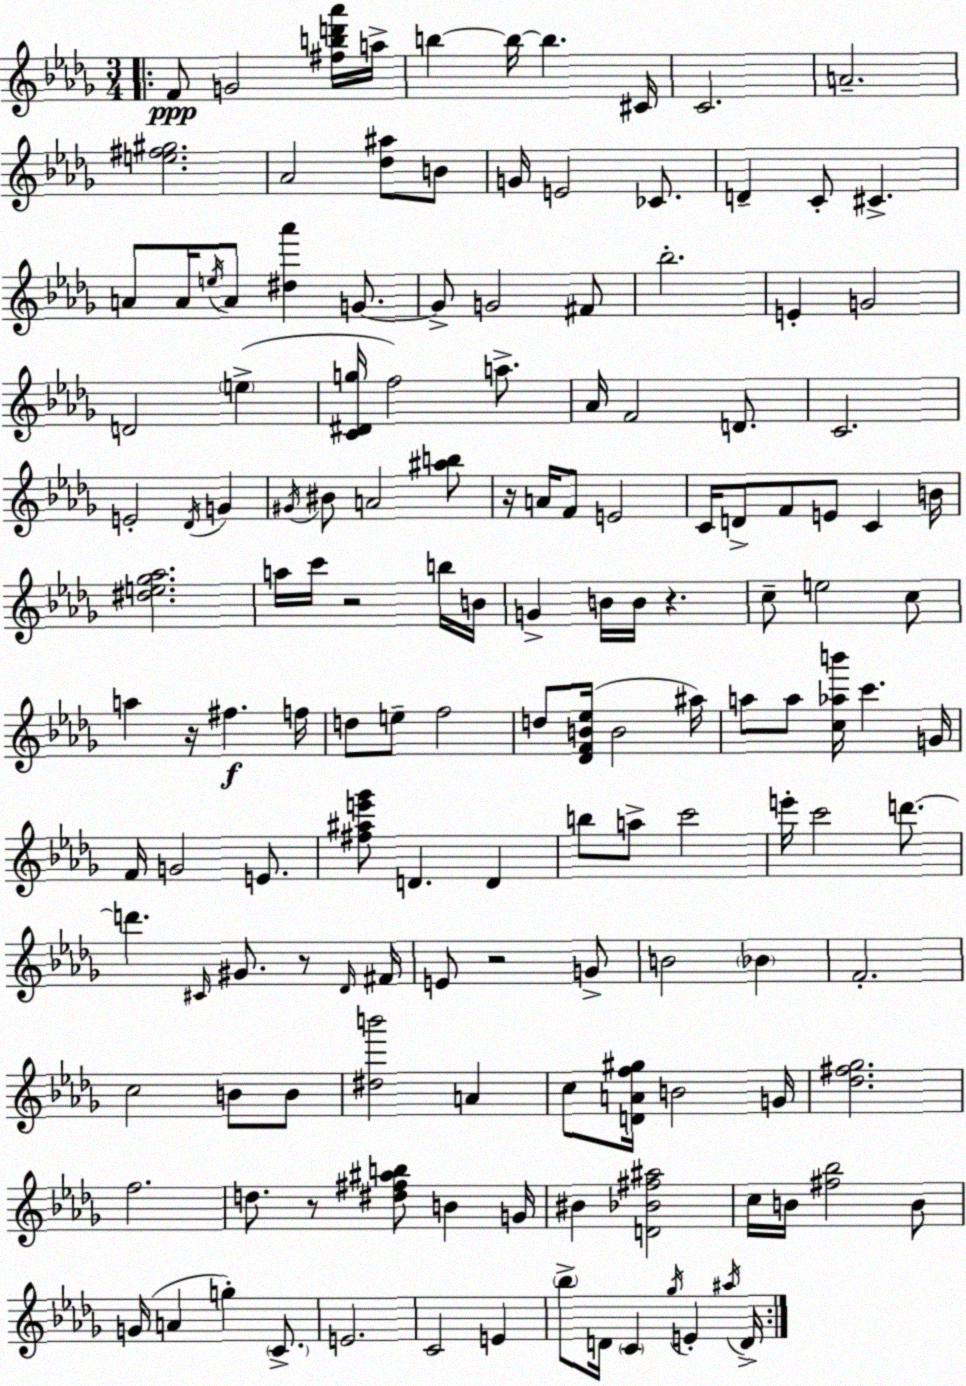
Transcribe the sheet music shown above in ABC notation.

X:1
T:
M:3/4
L:1/8
K:Bbm
|: !ppp!F =G4 [^f=b=d'a']/2 !accent!=a/2 | =b2- =b/2- =b3 ^C/2 | C6 | !tenuto!=A6 |
[=e^f^g]6 | A4 [d^a] =B | =G/2 =E4 _C3/2 | !tenuto!=D2 .C !accent!^C3 |
=A =A/2 {/=e/2} =A [^d_a']2 =G3/2- | !accent!=G =G4 ^F | .b6 | .=E2 =G4 |
=D4 (!accent!=e2 | [C^D=g]/2 f4) !accent!=a3/2 | A/2 F4 =D3/2 | C6 |
.=E4 {/D/2} =G2 | {/^G/2} ^B =A4 [^a=b] | z/2 =A/2 F =E4 | C/2 !accent!=D F =E C2 =B/2 |
[^d=ega]6 | =a/2 c'/2 z4 =b/2 =B/2 | !accent!=G2 =B/2 =B/2 z3 | !tenuto!c =e4 c |
=a2 z/2 !f!^f3 =f/2 | =d !tenuto!=e f4 | =d ([_DF=Be]/2 =B4 ^a/2) | =a =a [c_a=b']/2 c'3 =G/2 |
F/2 =G4 =E3/2 | [^f^a=e'g'] =D3 =D2 | =b !accent!=a c'4 | .=e'/2 c'4 =d'3/2- |
=d'3 {^C/2} ^G3/2 z {_D/2} ^F/2 | =E z4 !accent!=G | =B4 _B2 | .F6 |
c4 =B =B | [^d=b']4 =A2 | c [=D=Af^g]/2 =B4 =G/2 | [d^fg]6 |
f6 | =d3/2 z [^d^f^a=b] =B2 =G/2 | ^B2 [=D_B^f^a]4 | c/2 =B/2 [^f_b]4 =B |
(=G/2 =A2 .=g2) !accent!C3/2 | =E6 | C4 =E2 | !accent!b =D/2 C2 {/g/2} .=E2 {/^a/2} !accent!=D/2 :|